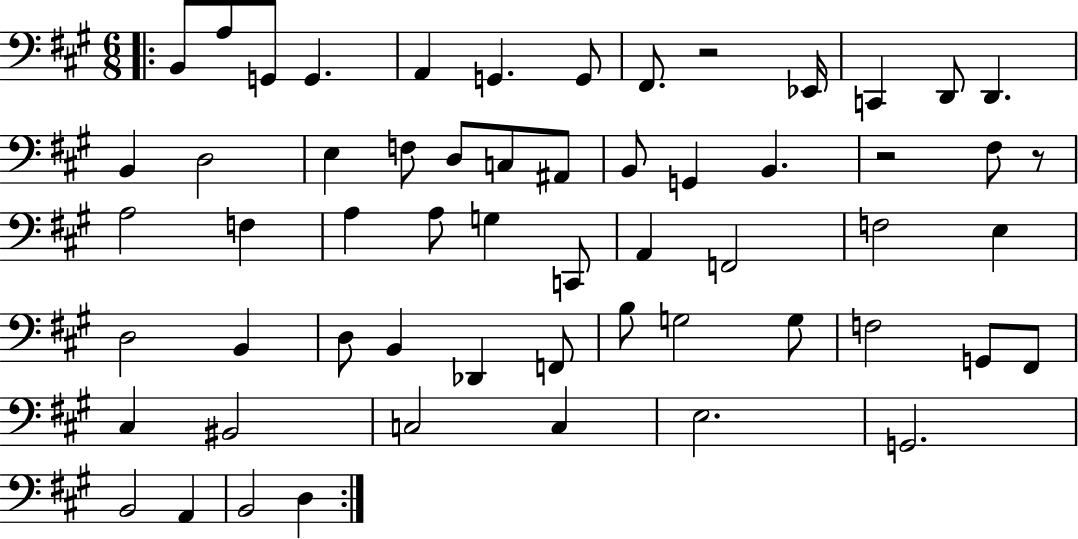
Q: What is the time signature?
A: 6/8